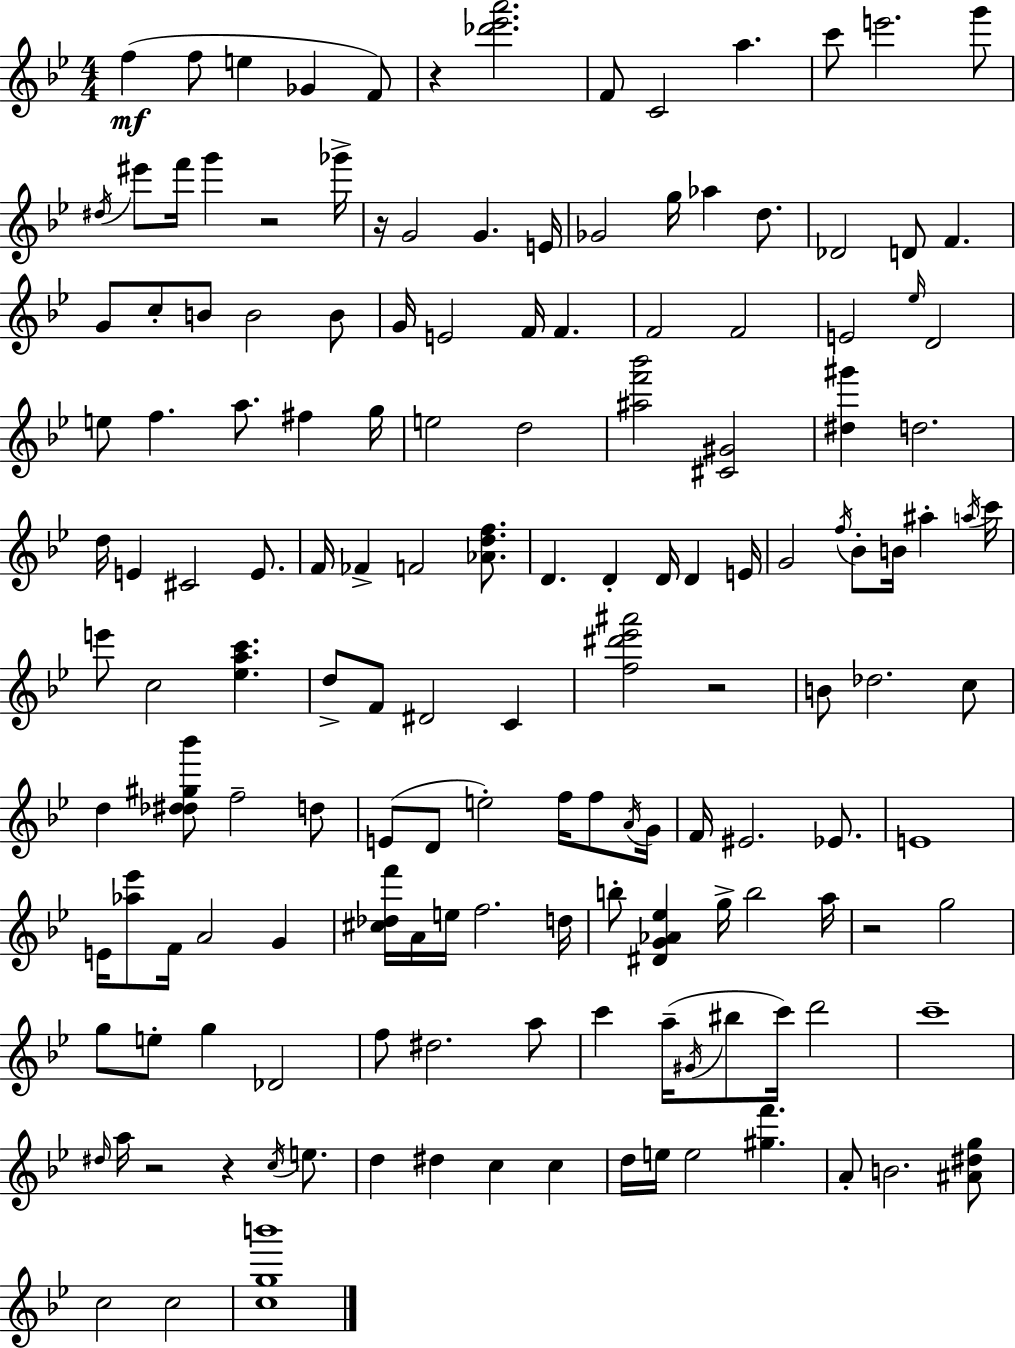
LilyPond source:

{
  \clef treble
  \numericTimeSignature
  \time 4/4
  \key g \minor
  f''4(\mf f''8 e''4 ges'4 f'8) | r4 <des''' ees''' a'''>2. | f'8 c'2 a''4. | c'''8 e'''2. g'''8 | \break \acciaccatura { dis''16 } eis'''8 f'''16 g'''4 r2 ges'''16-> | r16 g'2 g'4. e'16 | ges'2 g''16 aes''4 d''8. | des'2 d'8 f'4. | \break g'8 c''8-. b'8 b'2 b'8 | g'16 e'2 f'16 f'4. | f'2 f'2 | e'2 \grace { ees''16 } d'2 | \break e''8 f''4. a''8. fis''4 g''16 | e''2 d''2 | <ais'' f''' bes'''>2 <cis' gis'>2 | <dis'' gis'''>4 d''2. | \break d''16 e'4 cis'2 e'8. | f'16 fes'4-> f'2 <aes' d'' f''>8. | d'4. d'4-. d'16 d'4 e'16 | g'2 \acciaccatura { f''16 } bes'8-. b'16 ais''4-. \acciaccatura { a''16 } c'''16 | \break e'''8 c''2 <ees'' a'' c'''>4. | d''8-> f'8 dis'2 c'4 | <f'' dis''' ees''' ais'''>2 r2 | b'8 des''2. c''8 | \break d''4 <des'' dis'' gis'' bes'''>8 f''2-- d''8 | e'8( d'8 e''2-.) f''16 f''8 \acciaccatura { a'16 } g'16 | f'16 eis'2. ees'8. | e'1 | \break e'16 <aes'' ees'''>8 f'16 a'2 g'4 | <cis'' des'' f'''>16 a'16 e''16 f''2. d''16 | b''8-. <dis' g' aes' ees''>4 g''16-> b''2 a''16 | r2 g''2 | \break g''8 e''8-. g''4 des'2 | f''8 dis''2. a''8 | c'''4 a''16--( \acciaccatura { gis'16 } bis''8 c'''16) d'''2 | c'''1-- | \break \grace { dis''16 } a''16 r2 r4 \acciaccatura { c''16 } e''8. | d''4 dis''4 c''4 c''4 | d''16 e''16 e''2 <gis'' f'''>4. | a'8-. b'2. <ais' dis'' g''>8 | \break c''2 c''2 | <c'' g'' b'''>1 | \bar "|."
}